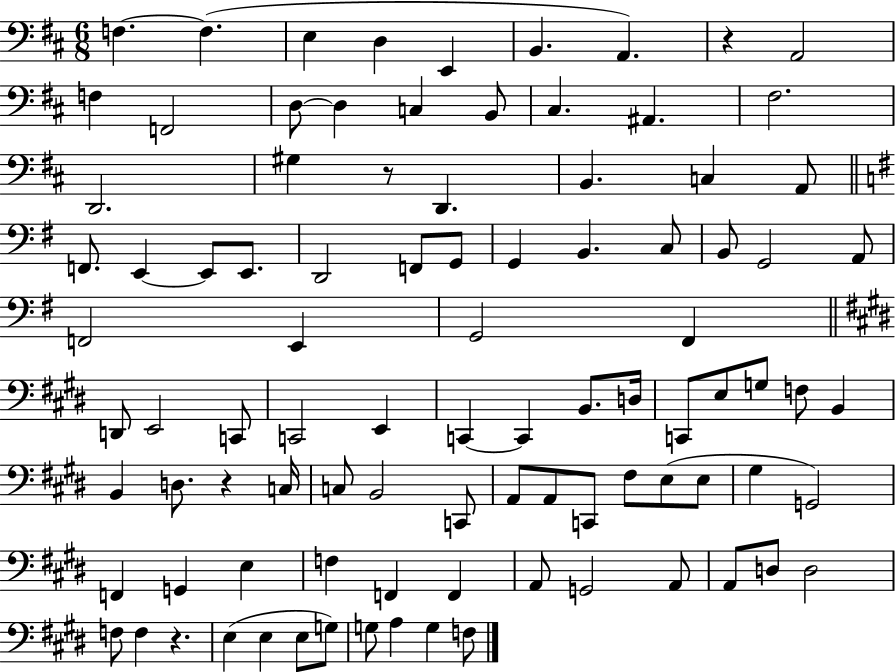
F3/q. F3/q. E3/q D3/q E2/q B2/q. A2/q. R/q A2/h F3/q F2/h D3/e D3/q C3/q B2/e C#3/q. A#2/q. F#3/h. D2/h. G#3/q R/e D2/q. B2/q. C3/q A2/e F2/e. E2/q E2/e E2/e. D2/h F2/e G2/e G2/q B2/q. C3/e B2/e G2/h A2/e F2/h E2/q G2/h F#2/q D2/e E2/h C2/e C2/h E2/q C2/q C2/q B2/e. D3/s C2/e E3/e G3/e F3/e B2/q B2/q D3/e. R/q C3/s C3/e B2/h C2/e A2/e A2/e C2/e F#3/e E3/e E3/e G#3/q G2/h F2/q G2/q E3/q F3/q F2/q F2/q A2/e G2/h A2/e A2/e D3/e D3/h F3/e F3/q R/q. E3/q E3/q E3/e G3/e G3/e A3/q G3/q F3/e